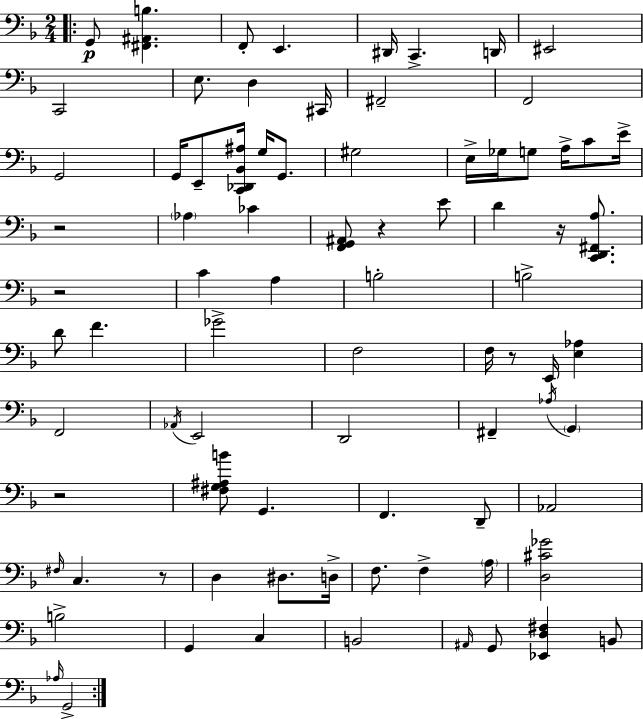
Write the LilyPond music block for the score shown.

{
  \clef bass
  \numericTimeSignature
  \time 2/4
  \key d \minor
  \repeat volta 2 { \bar ".|:" g,8\p <fis, ais, b>4. | f,8-. e,4. | dis,16 c,4.-> d,16 | eis,2 | \break c,2 | e8. d4 cis,16 | fis,2-- | f,2 | \break g,2 | g,16 e,8-- <c, des, bes, ais>16 g16 g,8. | gis2 | e16-> ges16 g8 a16-> c'8 e'16-> | \break r2 | \parenthesize aes4 ces'4 | <f, g, ais,>8 r4 e'8 | d'4 r16 <c, d, fis, a>8. | \break r2 | c'4 a4 | b2-. | b2-> | \break d'8 f'4. | ges'2-> | f2 | f16 r8 e,16 <e aes>4 | \break f,2 | \acciaccatura { aes,16 } e,2 | d,2 | fis,4-- \acciaccatura { aes16 } \parenthesize g,4 | \break r2 | <fis g ais b'>8 g,4. | f,4. d,8-- | aes,2 | \break \grace { fis16 } c4. r8 | d4 dis8. d16-> | f8. f4-> \parenthesize a16 | <d cis' ges'>2 | \break b2-> | g,4 c4 | b,2 | \grace { ais,16 } g,8 <ees, d fis>4 b,8 | \break \grace { aes16 } g,2-> | }
}